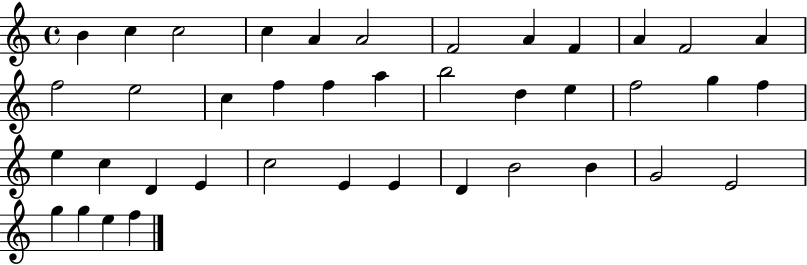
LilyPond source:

{
  \clef treble
  \time 4/4
  \defaultTimeSignature
  \key c \major
  b'4 c''4 c''2 | c''4 a'4 a'2 | f'2 a'4 f'4 | a'4 f'2 a'4 | \break f''2 e''2 | c''4 f''4 f''4 a''4 | b''2 d''4 e''4 | f''2 g''4 f''4 | \break e''4 c''4 d'4 e'4 | c''2 e'4 e'4 | d'4 b'2 b'4 | g'2 e'2 | \break g''4 g''4 e''4 f''4 | \bar "|."
}